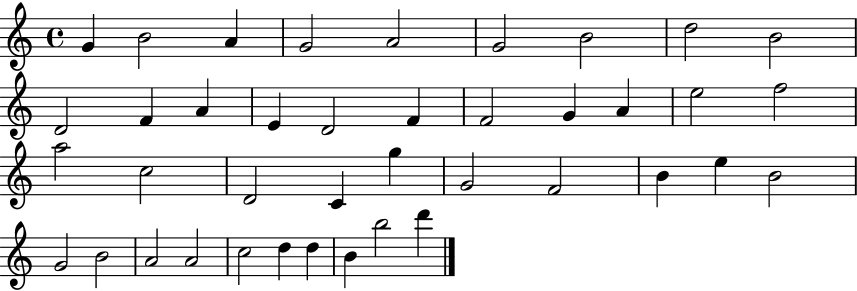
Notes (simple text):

G4/q B4/h A4/q G4/h A4/h G4/h B4/h D5/h B4/h D4/h F4/q A4/q E4/q D4/h F4/q F4/h G4/q A4/q E5/h F5/h A5/h C5/h D4/h C4/q G5/q G4/h F4/h B4/q E5/q B4/h G4/h B4/h A4/h A4/h C5/h D5/q D5/q B4/q B5/h D6/q